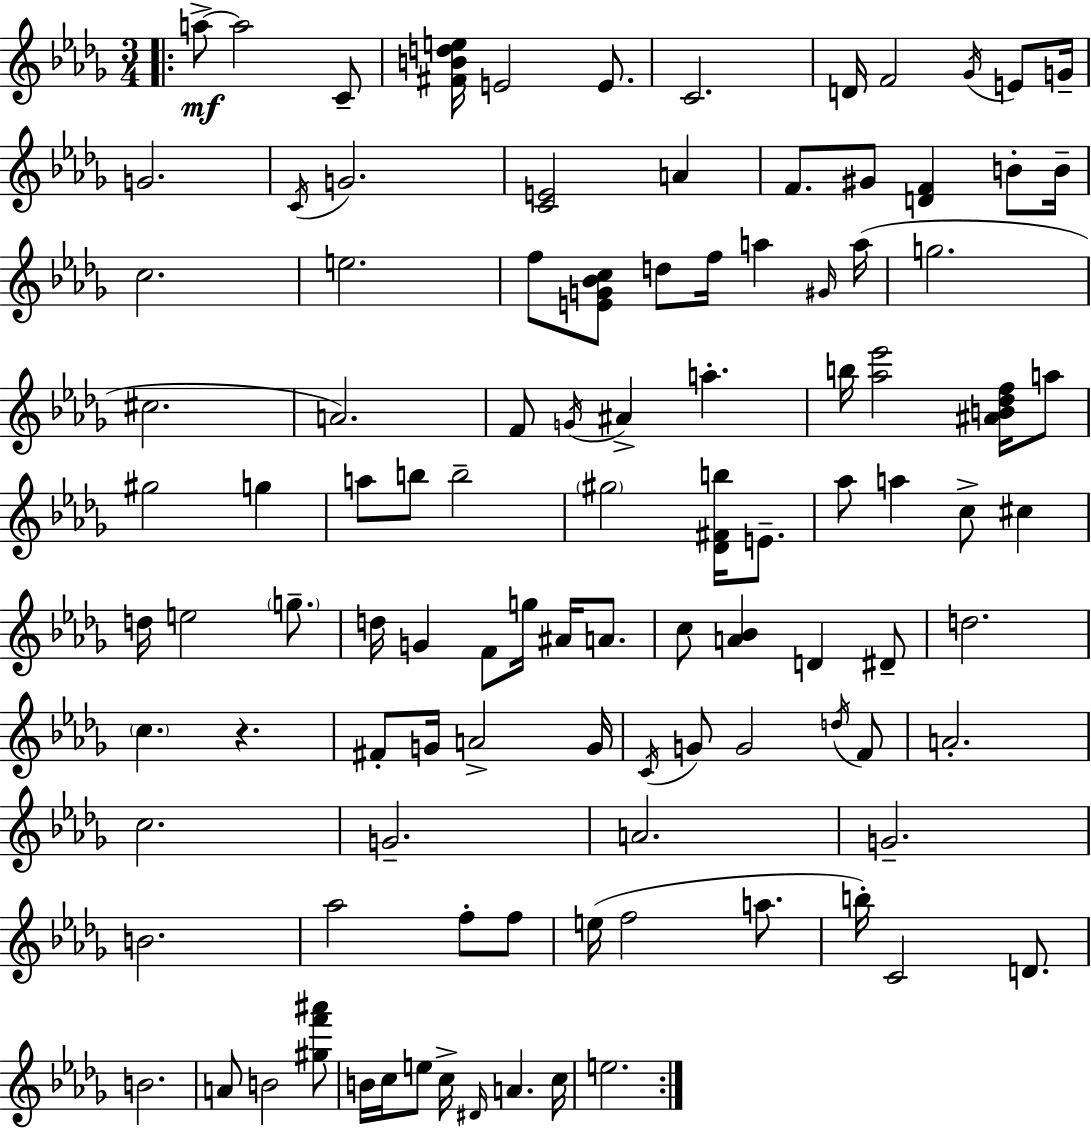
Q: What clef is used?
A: treble